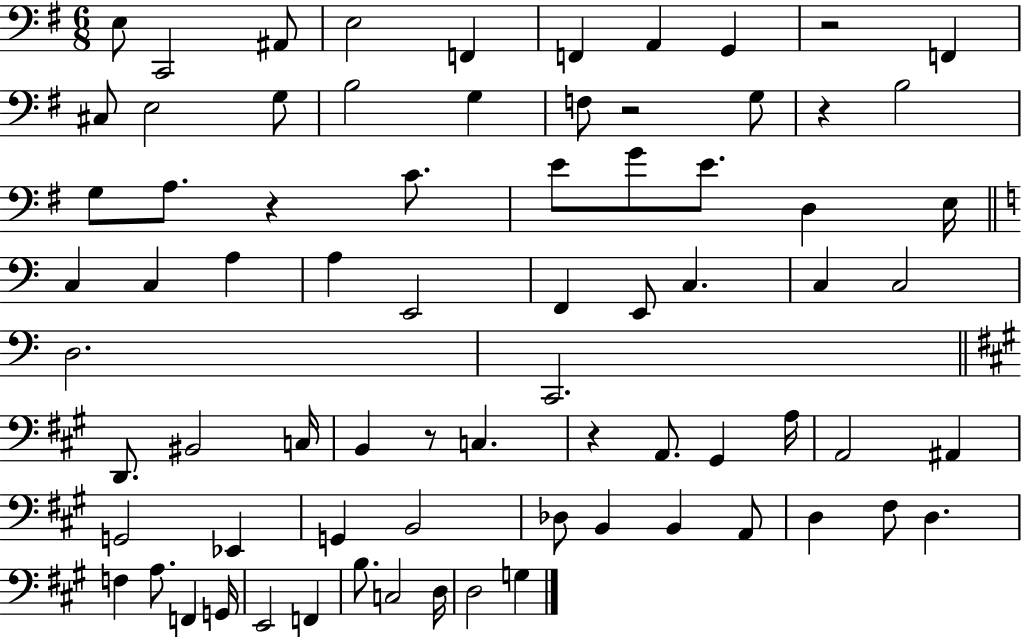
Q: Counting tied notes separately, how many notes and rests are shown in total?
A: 75